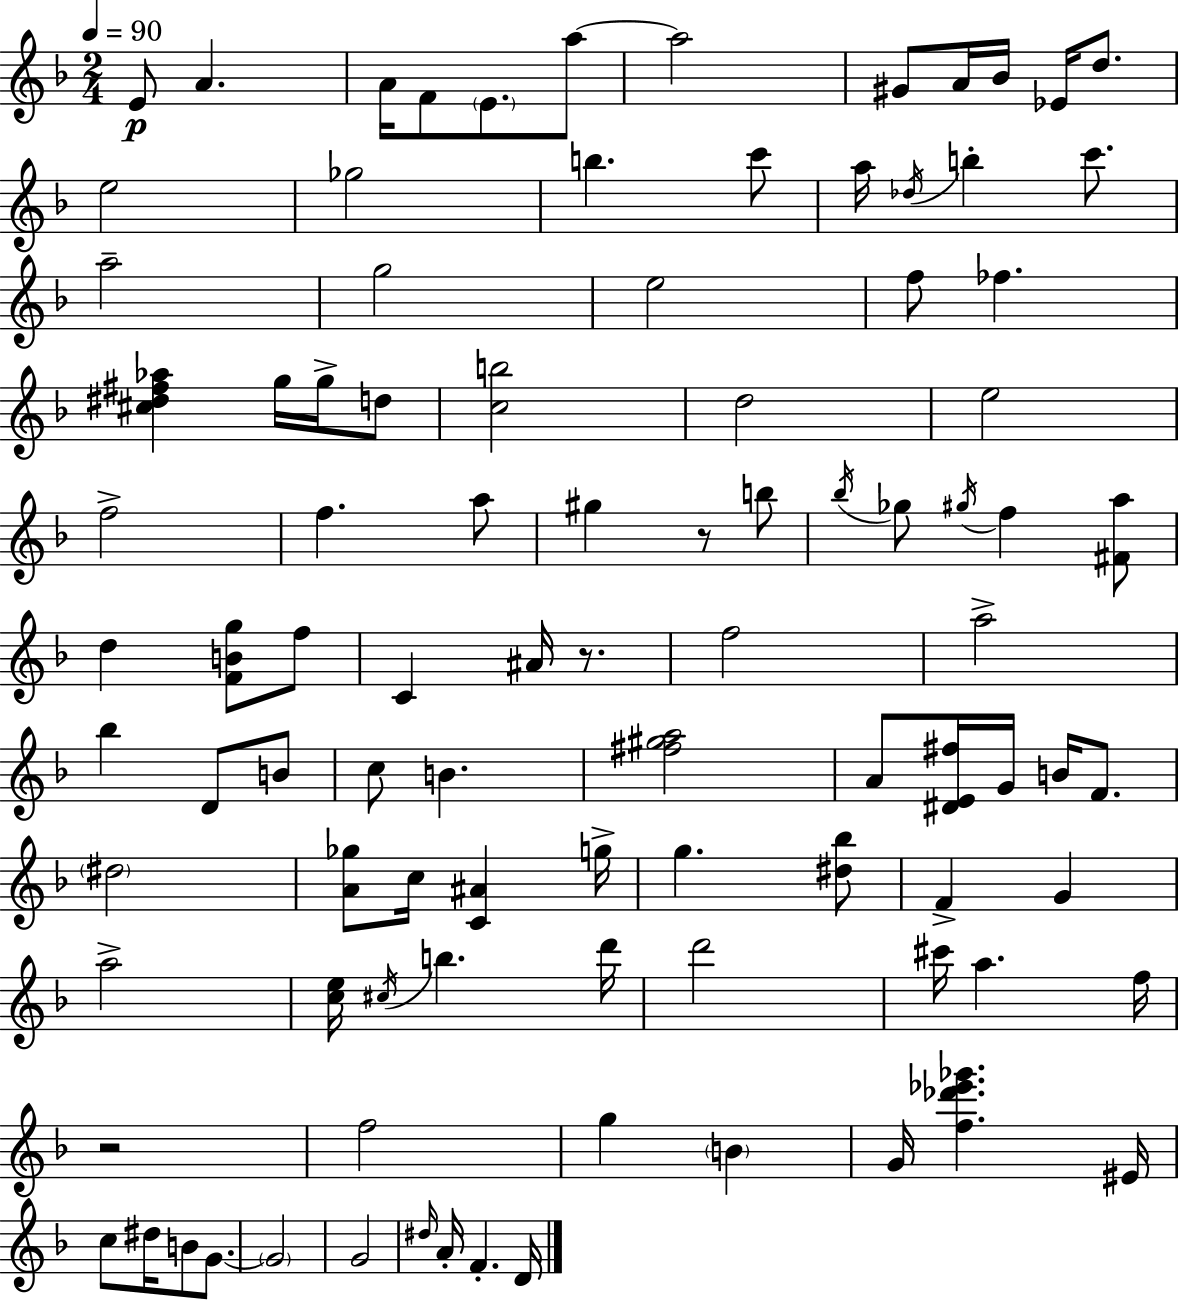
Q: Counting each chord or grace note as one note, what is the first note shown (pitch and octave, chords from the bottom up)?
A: E4